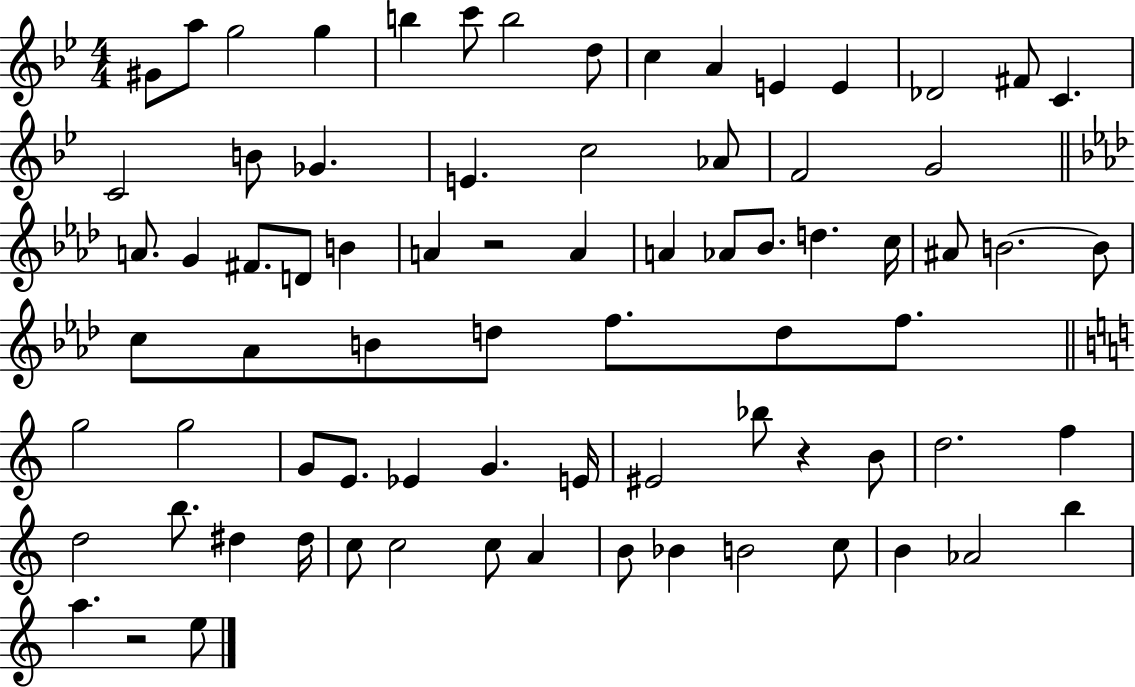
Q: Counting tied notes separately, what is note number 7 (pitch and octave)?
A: B5